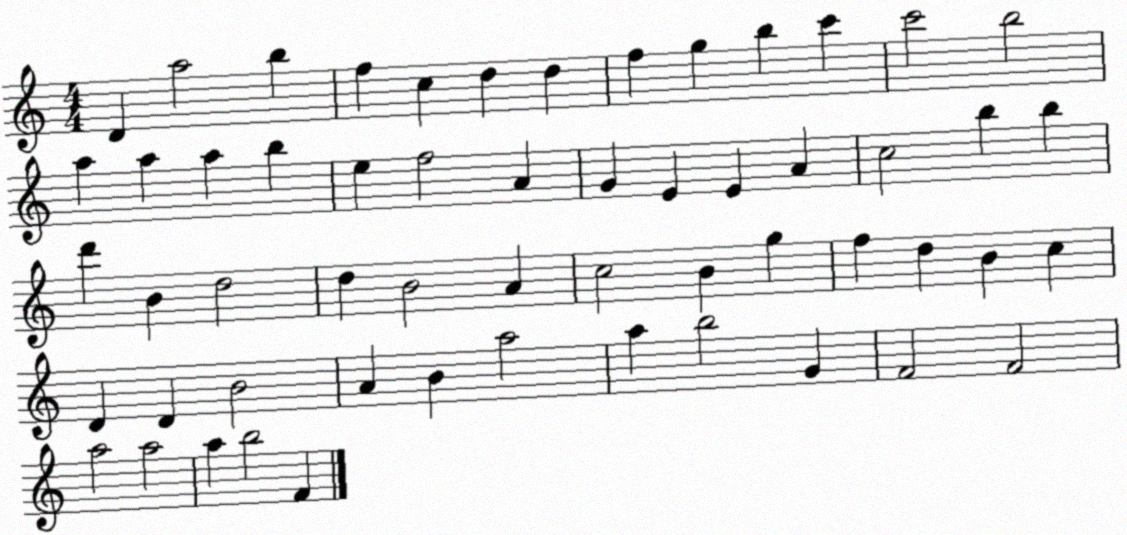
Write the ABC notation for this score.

X:1
T:
M:4/4
L:1/8
K:C
D2 a4 b2 | f2 c2 d2 d2 | f2 g2 b2 c'2 | c'4 b4 |
a2 a2 a2 b2 | e2 f4 A2 | G2 E2 E2 A2 | c4 b2 b2 |
d'2 B2 d4 | d2 B4 A2 | c4 B2 g2 | f2 d2 B2 c2 |
D2 D2 B4 | A2 B2 a4 | a2 b4 G2 | F4 F4 |
a4 a4 | a2 b4 F2 |]